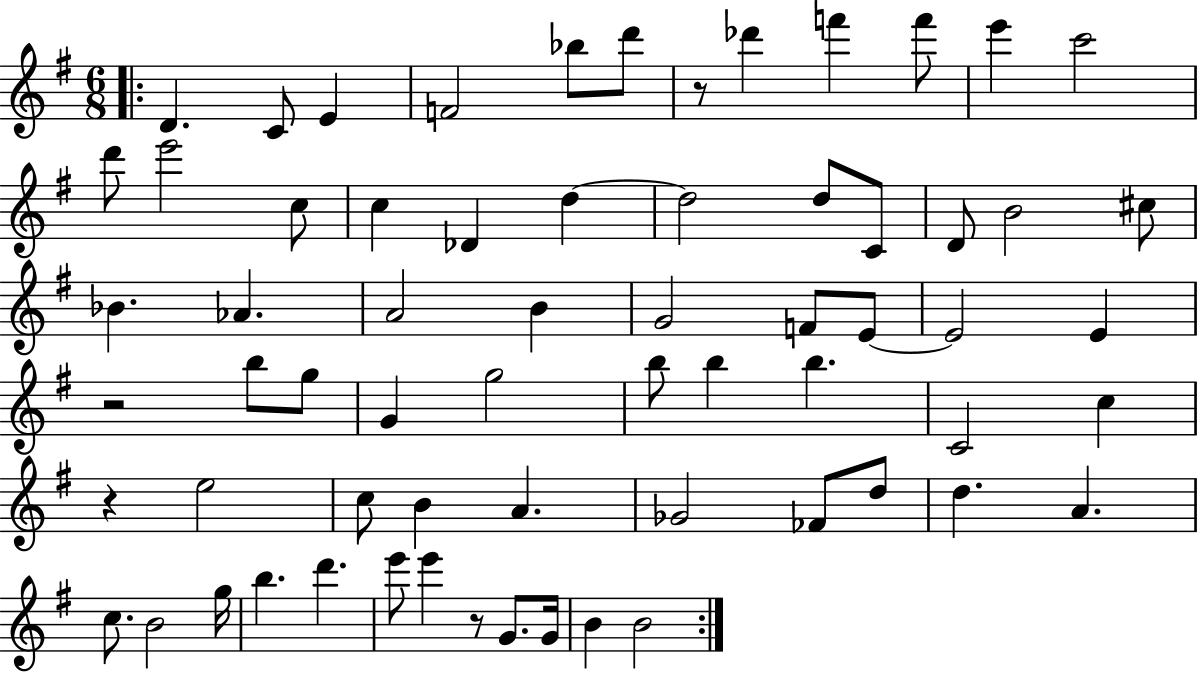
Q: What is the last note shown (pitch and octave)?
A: B4